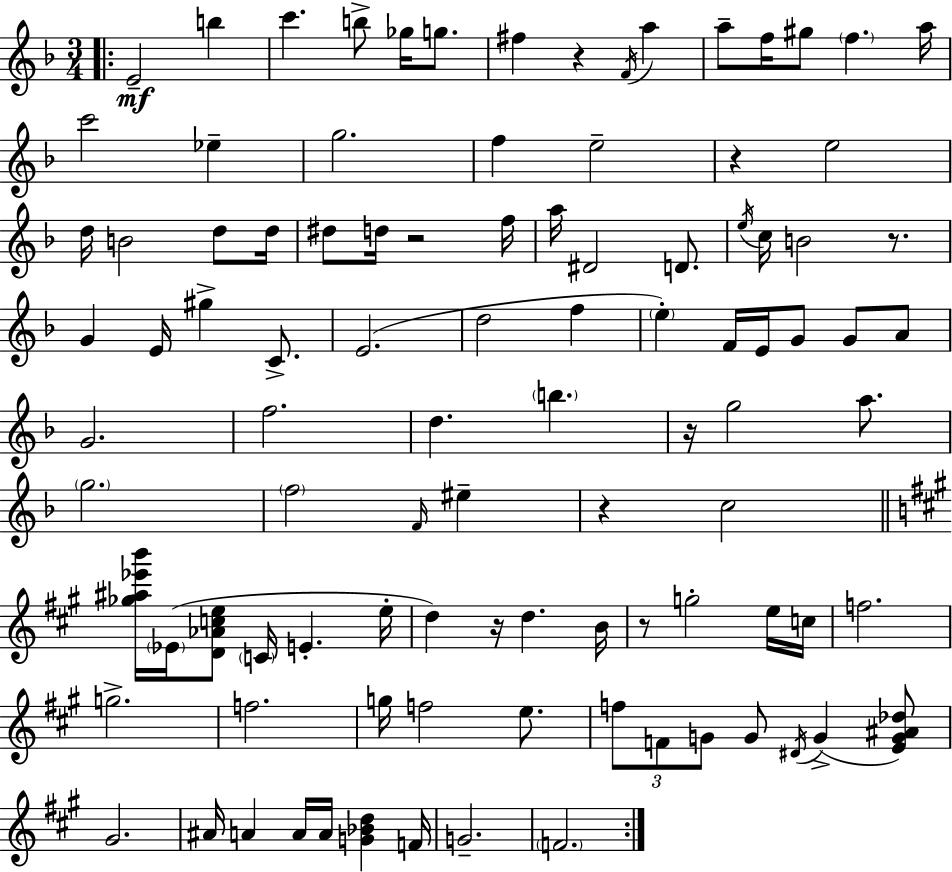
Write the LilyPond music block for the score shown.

{
  \clef treble
  \numericTimeSignature
  \time 3/4
  \key d \minor
  \repeat volta 2 { \bar ".|:" e'2--\mf b''4 | c'''4. b''8-> ges''16 g''8. | fis''4 r4 \acciaccatura { f'16 } a''4 | a''8-- f''16 gis''8 \parenthesize f''4. a''16 | \break c'''2 ees''4-- | g''2. | f''4 e''2-- | r4 e''2 | \break d''16 b'2 d''8 d''16 | dis''8 d''16 r2 f''16 | a''16 dis'2 d'8. | \acciaccatura { e''16 } c''16 b'2 r8. | \break g'4 e'16 gis''4-> c'8.-> | e'2.( | d''2 f''4 | \parenthesize e''4-.) f'16 e'16 g'8 g'8 a'8 | \break g'2. | f''2. | d''4. \parenthesize b''4. | r16 g''2 a''8. | \break \parenthesize g''2. | \parenthesize f''2 \grace { f'16 } eis''4-- | r4 c''2 | \bar "||" \break \key a \major <ges'' ais'' ees''' b'''>16 \parenthesize ees'16( <d' aes' c'' e''>8 \parenthesize c'16 e'4.-. e''16-. | d''4) r16 d''4. b'16 | r8 g''2-. e''16 c''16 | f''2. | \break g''2.-> | f''2. | g''16 f''2 e''8. | \tuplet 3/2 { f''8 f'8 g'8 } g'8 \acciaccatura { dis'16 }( g'4-> <e' g' ais' des''>8) | \break gis'2. | ais'16 a'4 a'16 a'16 <g' bes' d''>4 f'16 | g'2.-- | \parenthesize f'2. | \break }
}